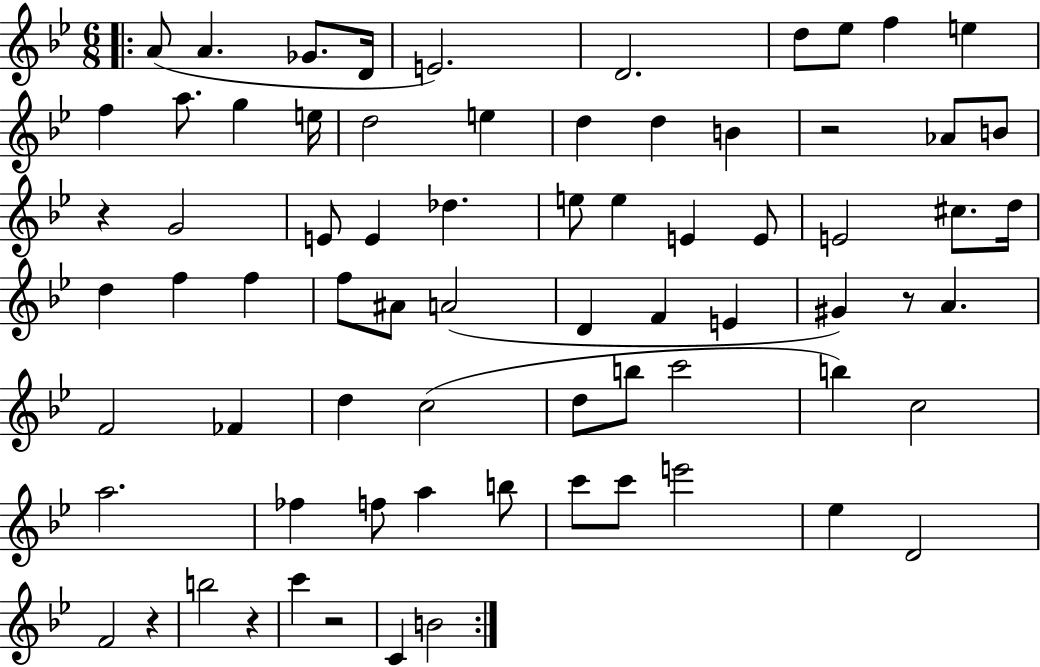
A4/e A4/q. Gb4/e. D4/s E4/h. D4/h. D5/e Eb5/e F5/q E5/q F5/q A5/e. G5/q E5/s D5/h E5/q D5/q D5/q B4/q R/h Ab4/e B4/e R/q G4/h E4/e E4/q Db5/q. E5/e E5/q E4/q E4/e E4/h C#5/e. D5/s D5/q F5/q F5/q F5/e A#4/e A4/h D4/q F4/q E4/q G#4/q R/e A4/q. F4/h Fb4/q D5/q C5/h D5/e B5/e C6/h B5/q C5/h A5/h. Fb5/q F5/e A5/q B5/e C6/e C6/e E6/h Eb5/q D4/h F4/h R/q B5/h R/q C6/q R/h C4/q B4/h